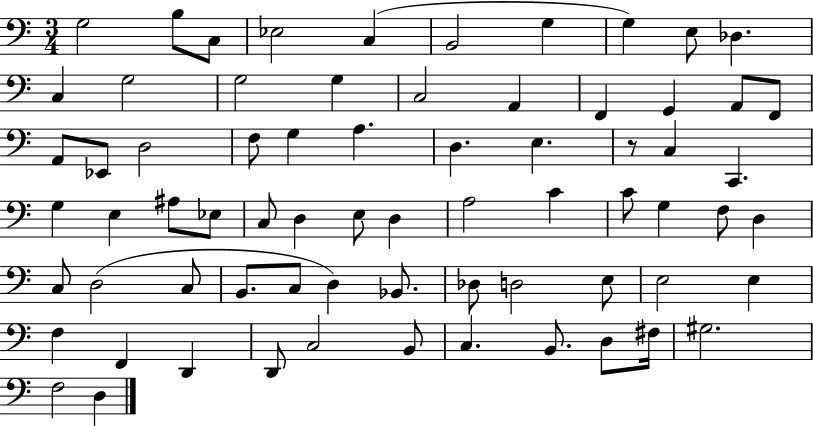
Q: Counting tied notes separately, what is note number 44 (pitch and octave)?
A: D3